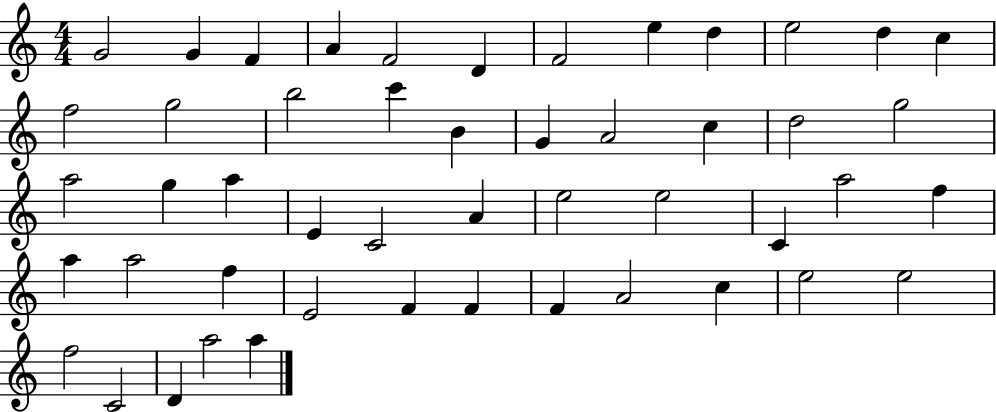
X:1
T:
M:4/4
L:1/8
K:C
G4 G2 F2 | A2 F4 D2 | F4 e2 d2 | e4 d2 c2 |
f4 g4 | b4 c'2 B2 | G2 A4 c2 | d4 g4 |
a4 g2 a2 | E2 C4 A2 | e4 e4 | C2 a4 f2 |
a2 a4 f2 | E4 F2 F2 | F2 A4 c2 | e4 e4 |
f4 C4 | D2 a4 a2 |]